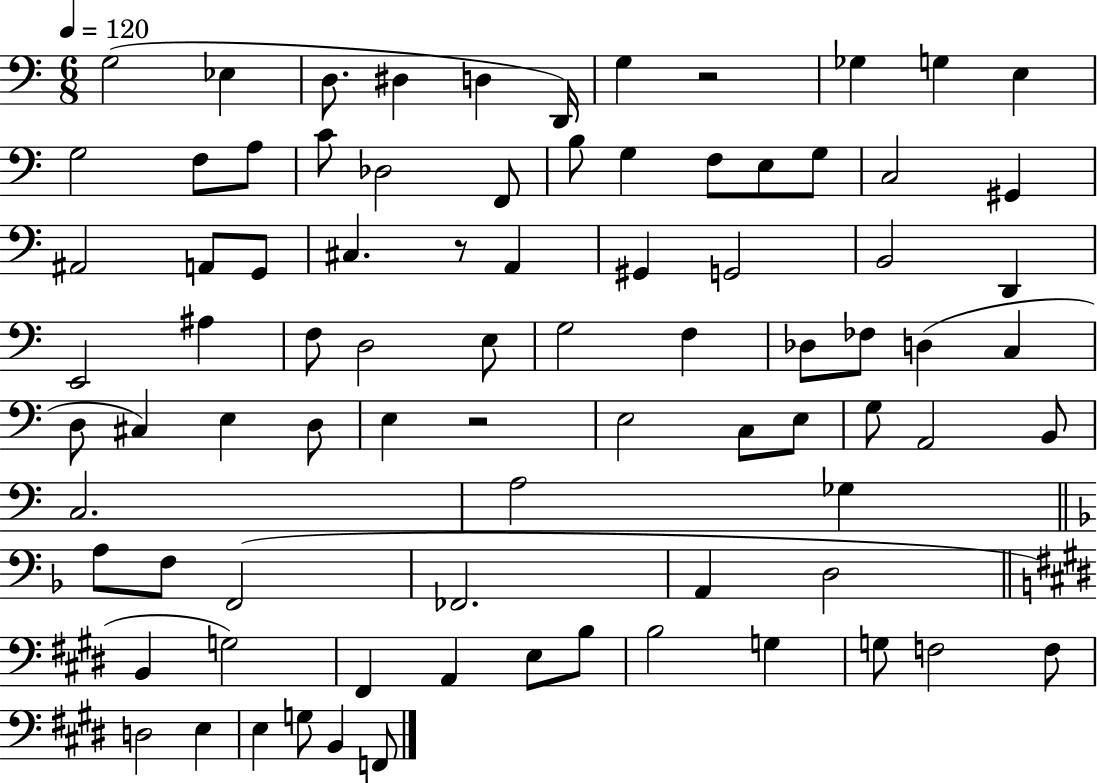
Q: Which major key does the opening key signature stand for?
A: C major